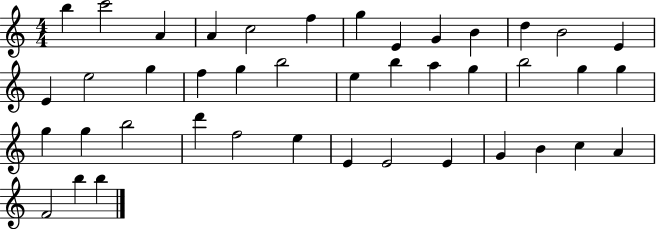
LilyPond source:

{
  \clef treble
  \numericTimeSignature
  \time 4/4
  \key c \major
  b''4 c'''2 a'4 | a'4 c''2 f''4 | g''4 e'4 g'4 b'4 | d''4 b'2 e'4 | \break e'4 e''2 g''4 | f''4 g''4 b''2 | e''4 b''4 a''4 g''4 | b''2 g''4 g''4 | \break g''4 g''4 b''2 | d'''4 f''2 e''4 | e'4 e'2 e'4 | g'4 b'4 c''4 a'4 | \break f'2 b''4 b''4 | \bar "|."
}